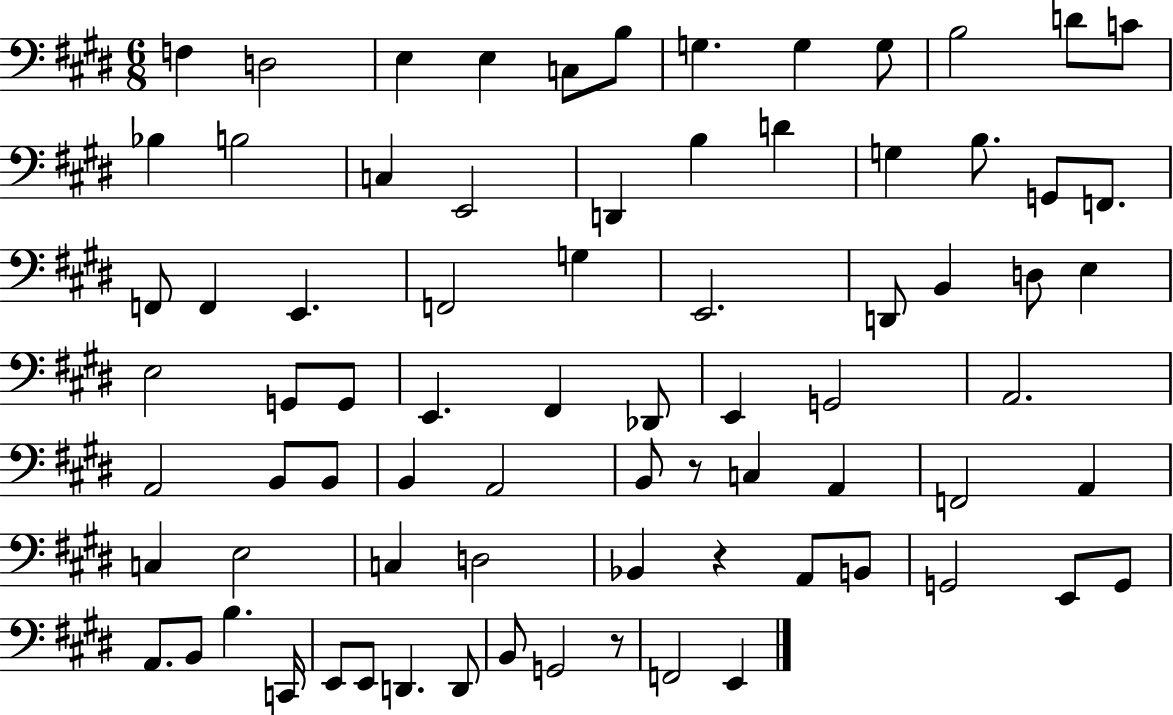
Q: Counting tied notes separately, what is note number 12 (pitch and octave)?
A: C4